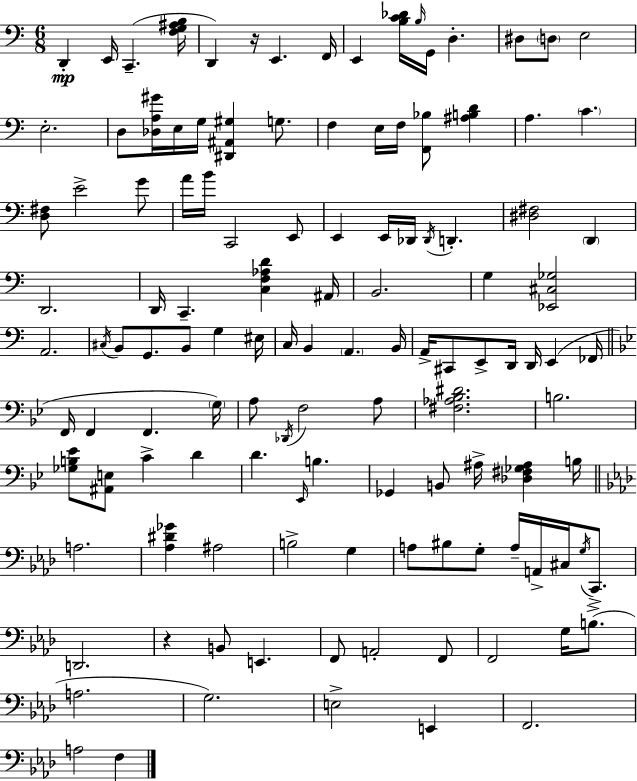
D2/q E2/s C2/q. [F3,G3,A#3,B3]/s D2/q R/s E2/q. F2/s E2/q [B3,C4,Db4]/s {B3/s} G2/s D3/q. D#3/e D3/e E3/h E3/h. D3/e [Db3,A3,G#4]/s E3/s G3/s [D#2,A#2,G#3]/q G3/e. F3/q E3/s F3/s [F2,Bb3]/e [A#3,B3,D4]/q A3/q. C4/q. [D3,F#3]/e E4/h G4/e A4/s B4/s C2/h E2/e E2/q E2/s Db2/s {Db2/s} D2/q. [D#3,F#3]/h D2/q D2/h. D2/s C2/q. [C3,F3,Ab3,D4]/q A#2/s B2/h. G3/q [Eb2,C#3,Gb3]/h A2/h. {C#3/s} B2/e G2/e. B2/e G3/q E#3/s C3/s B2/q A2/q. B2/s A2/s C#2/e E2/e D2/s D2/s E2/q Fb2/s F2/s F2/q F2/q. G3/s A3/e {Db2/s} F3/h A3/e [F#3,Ab3,Bb3,D#4]/h. B3/h. [Gb3,B3,Eb4]/e [A#2,E3]/e C4/q D4/q D4/q. {Eb2/s} B3/q. Gb2/q B2/e A#3/s [Db3,F#3,Gb3,A#3]/q B3/s A3/h. [Ab3,D#4,Gb4]/q A#3/h B3/h G3/q A3/e B#3/e G3/e A3/s A2/s C#3/s {G3/s} C2/e. D2/h. R/q B2/e E2/q. F2/e A2/h F2/e F2/h G3/s B3/e. A3/h. G3/h. E3/h E2/q F2/h. A3/h F3/q